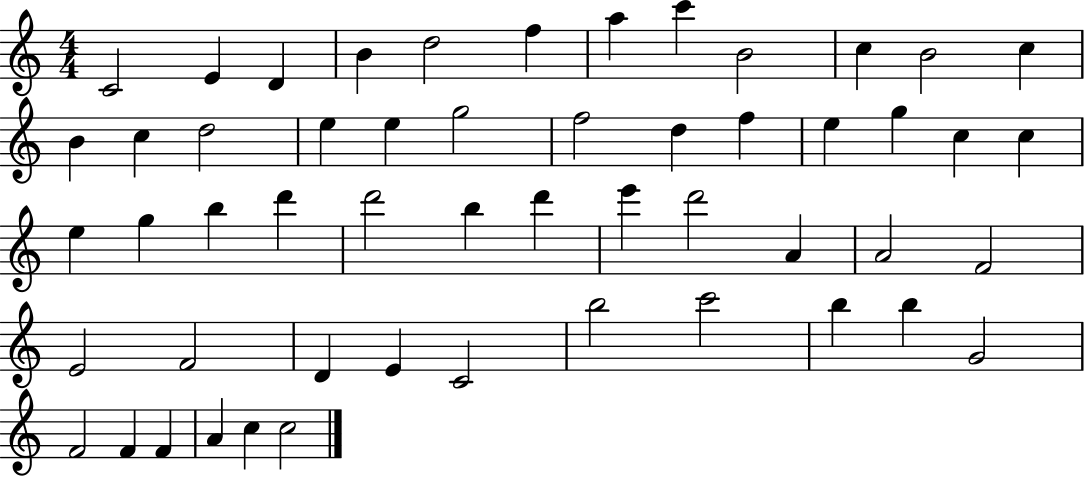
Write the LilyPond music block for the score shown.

{
  \clef treble
  \numericTimeSignature
  \time 4/4
  \key c \major
  c'2 e'4 d'4 | b'4 d''2 f''4 | a''4 c'''4 b'2 | c''4 b'2 c''4 | \break b'4 c''4 d''2 | e''4 e''4 g''2 | f''2 d''4 f''4 | e''4 g''4 c''4 c''4 | \break e''4 g''4 b''4 d'''4 | d'''2 b''4 d'''4 | e'''4 d'''2 a'4 | a'2 f'2 | \break e'2 f'2 | d'4 e'4 c'2 | b''2 c'''2 | b''4 b''4 g'2 | \break f'2 f'4 f'4 | a'4 c''4 c''2 | \bar "|."
}